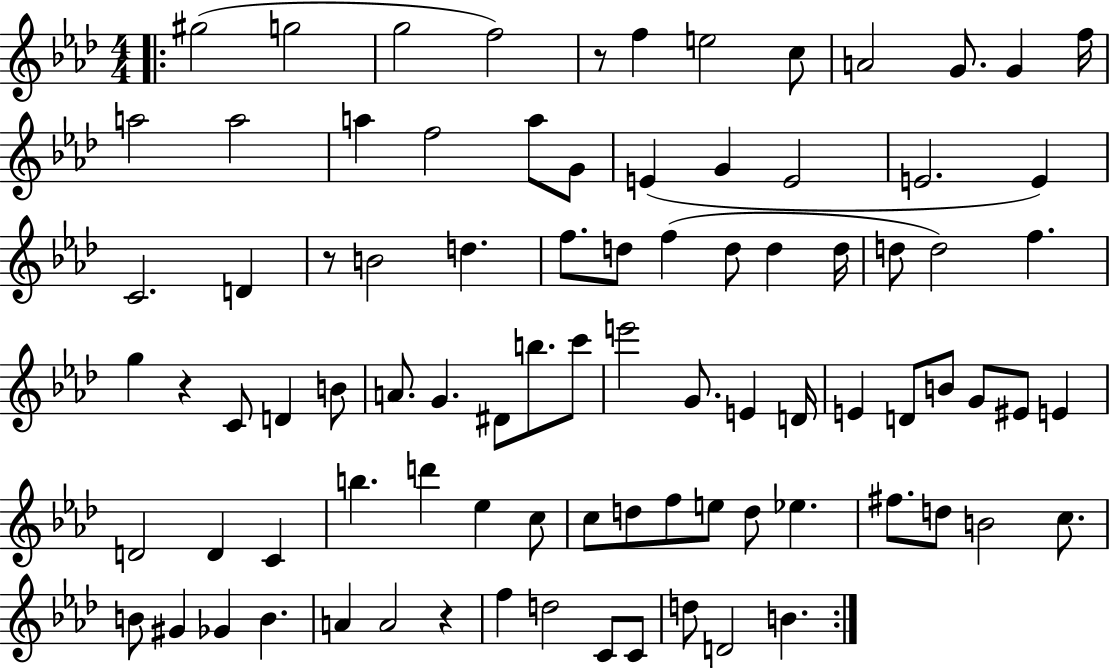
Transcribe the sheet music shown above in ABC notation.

X:1
T:
M:4/4
L:1/8
K:Ab
|: (^g4 =g4 | g4 f4) | z f2 =e4 c | =A4 G3/2 G2 f/2 |
=a4 =a4 | =a2 f4 =a G | (=E2 G2 =E4 | =E6 =E2) |
C6 =D2 | z =B4 =d3 | f3/2 =d (f2 =d =d2 =d/2 | =d =d4) f3 |
g2 z2 C =D2 =B | =A3/2 G3 ^D =b3/2 c' | =e'4 G3/2 =E2 =D/2 | =E2 =D =B G ^E =E2 |
=D4 =D2 C2 | =b3 =d'2 e2 c | c =d f =e =d _e3 | ^f3/2 =d =B4 c3/2 |
=B ^G2 _G2 =B3 | =A2 =A4 z2 | f2 =d4 C C | =d =D4 =B3 :|